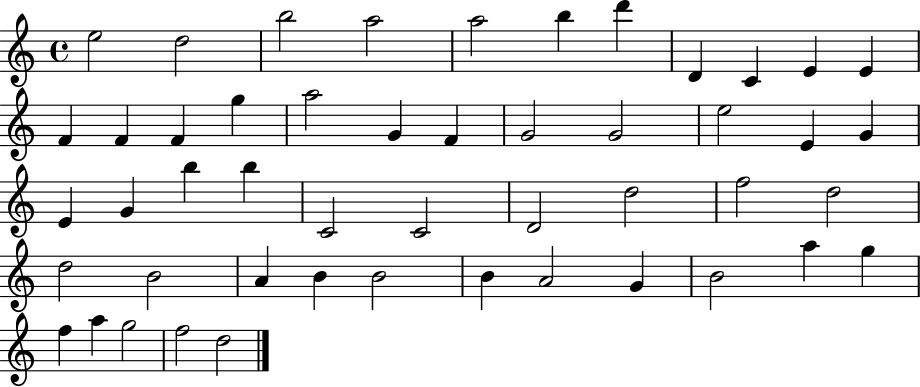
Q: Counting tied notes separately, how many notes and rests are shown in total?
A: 49